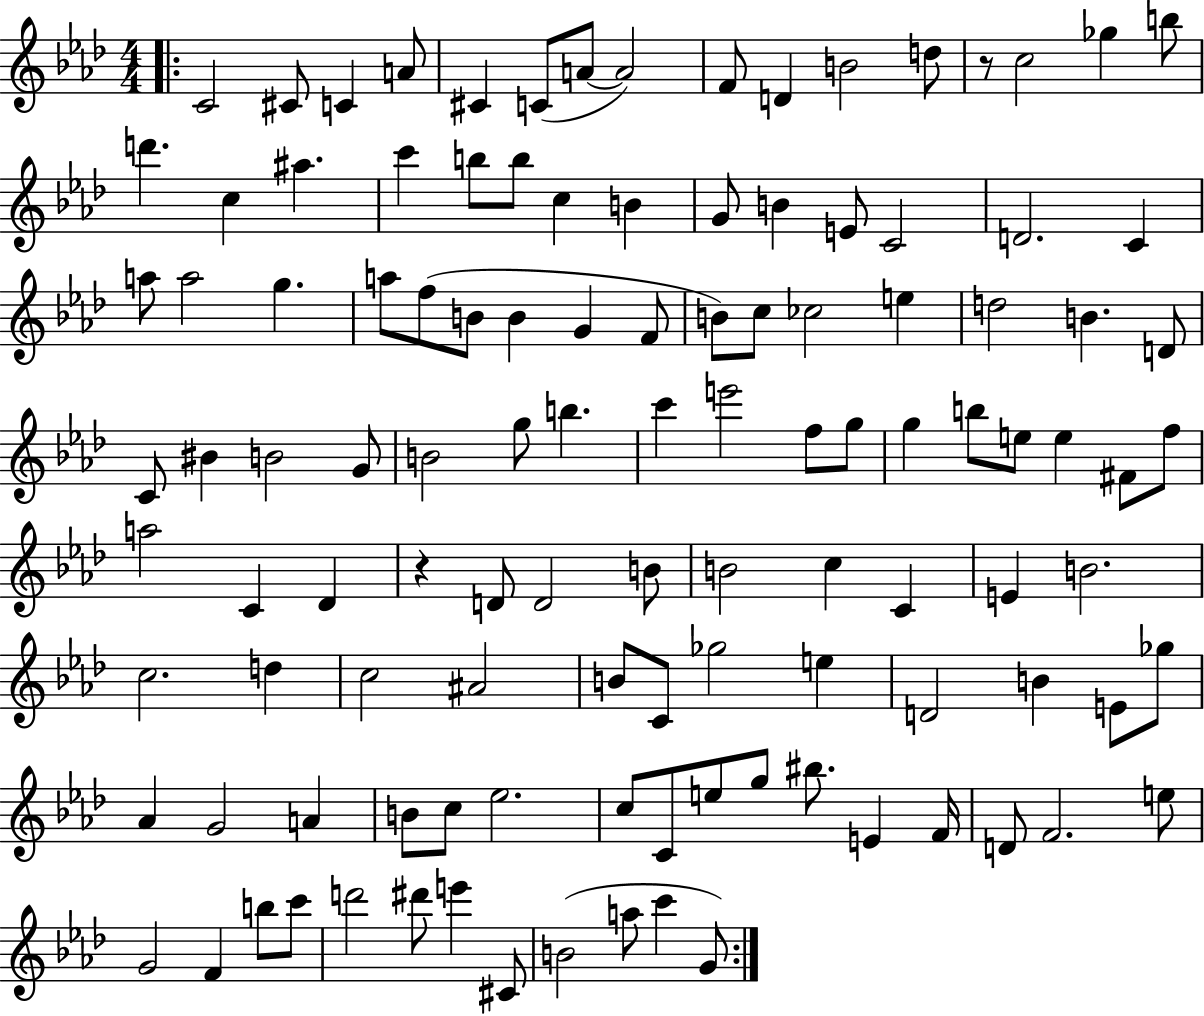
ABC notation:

X:1
T:
M:4/4
L:1/8
K:Ab
|: C4 ^C =C2 =A | ^C2 (=C =A- =A4) | F =D2 =B4 =d | z c4 _g2 =b |
=d'3 c2 ^a3 | c'2 =b =b c2 =B2 | G =B2 =E C4 | =D6 C2 |
=a =a4 g3 | =a (f =B =B2 G2 F | =B) c _c4 =e2 | =d4 =B3 =D |
C ^B2 =B4 G | =B4 g =b3 | c'2 =e'4 f g | g2 =b =e =e2 ^F =f |
=a4 C2 D2 | z2 =D =D4 =B | =B4 c2 C2 | =E2 =B6 |
c6 =d2 | c4 ^A4 | =B C _g4 =e2 | =D4 =B2 =E _g |
A2 G4 =A2 | =B c e6 | c C =e g ^b3/2 =E2 F/2 | =D F6 =e |
G4 F2 =b c' | =d'4 ^d' =e'2 ^C | (=B4 =a c'2 G) :|